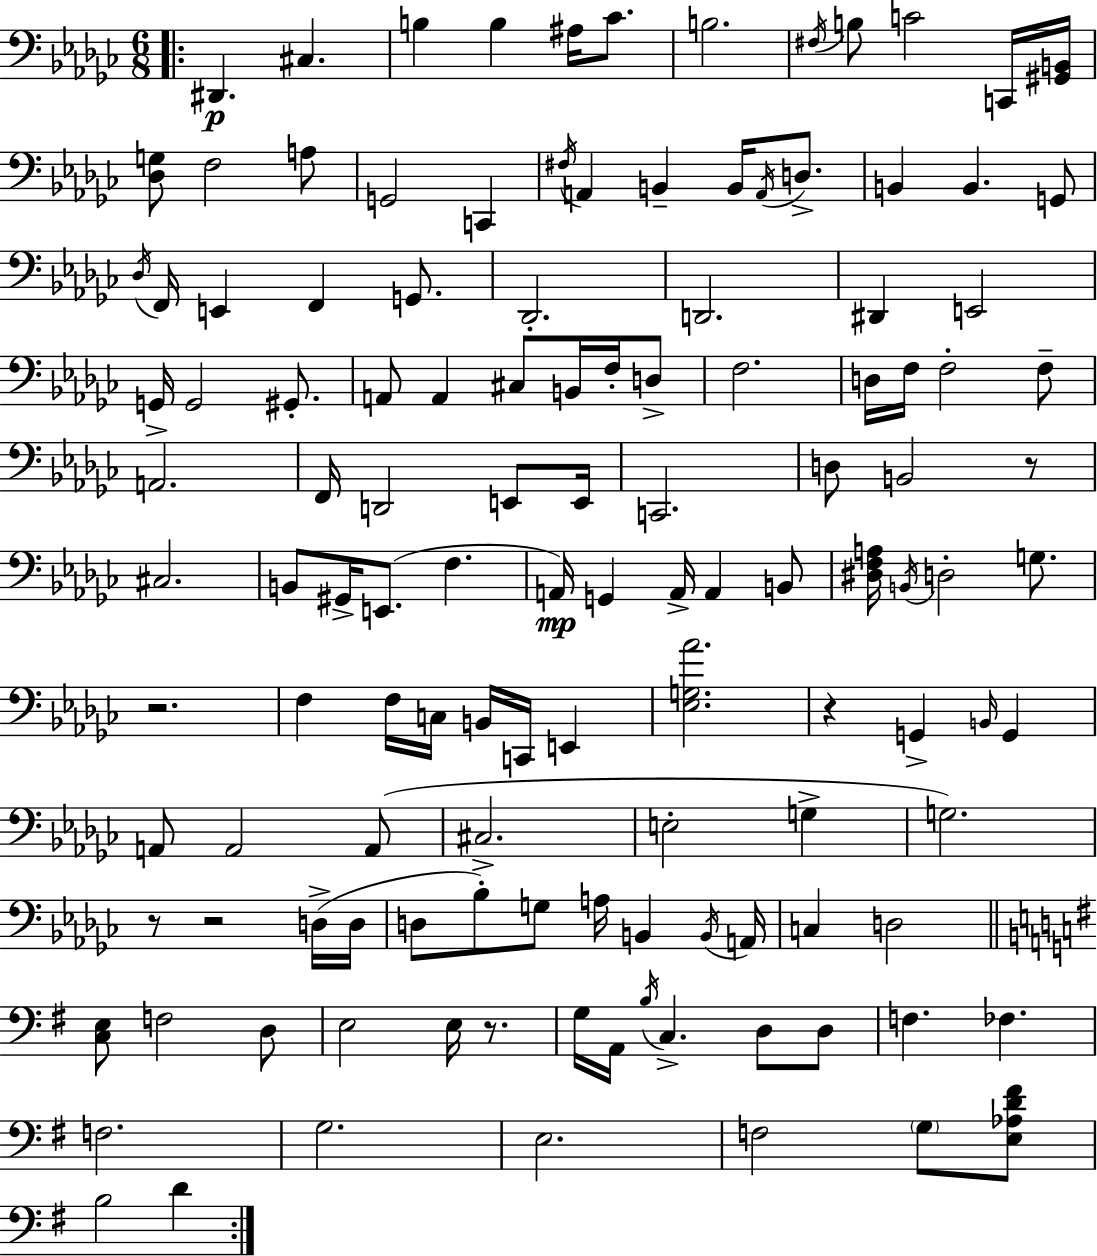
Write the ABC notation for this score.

X:1
T:
M:6/8
L:1/8
K:Ebm clef=bass
|: !p!^D,,3 ^C,3 | =B,2 =B,2 ^A,/2 C3/2 | =B,6 | {/^F,/2} =B, =C4 =C,,/2 [^G,,=B,,]/2 |
[D,=G,] F,4 =A, | =G,,4 =C,,2 | {/^F,/2} =A,,2 !tenuto!=B,,2 =B,,/2 {/=A,,/2} !accent!=D,3/2 | =B,,2 =B,,3 =G,, |
{/D,/2} F,,/2 =E,,2 F,,2 =G,,3/2 | .D,,6 | =D,,6 | ^D,,2 =E,,4 |
!accent!=G,,/2 =G,,4 .^G,,3/2 | =A,, =A,,2 ^C, =B,,/2 .F,/2 !accent!=D, | F,6 | =D,/2 F,/2 .F,4 !tenuto!F, |
=A,,6 | F,,/2 =D,,4 =E,, =E,,/2 | =C,,6 | =D, =B,,4 z |
^C,6 | =B,, !accent!^G,,/2 (=E,,3/2 F,3 | !mp!=A,,/2) =G,,2 !accent!=A,,/2 =A,,2 =B,, | [^D,F,=A,]/2 {/=B,,/2} .=D,4 =G,3/2 |
z6 | F,2 F,/2 =C,/2 =B,,/2 =C,,/2 =E,,2 | [E,=G,A]6 | z2 !accent!=G,,2 {=B,,/2} =G,,2 |
=A,, =A,,4 (=A,, | !accent!^C,6 | .=E,4 !accent!=G,2 | =G,6) |
z z4 (!accent!=D,/2 =D,/2 | =D, .B,) =G, =A,/2 =B,,2 {/=B,,/2} =A,,/2 | =C,2 =D,4 ||
K:Em clef=bass
[C,E,] =F,4 D, | E,4 E,/2 z3/2 | G,/2 A,,/2 {/B,/2} !accent!C,3 D, D, | =F,3 _F,3 |
=F,6 | G,6 | E,6 | =F,4 G, [E,_A,D^F] |
B,4 D2 :|